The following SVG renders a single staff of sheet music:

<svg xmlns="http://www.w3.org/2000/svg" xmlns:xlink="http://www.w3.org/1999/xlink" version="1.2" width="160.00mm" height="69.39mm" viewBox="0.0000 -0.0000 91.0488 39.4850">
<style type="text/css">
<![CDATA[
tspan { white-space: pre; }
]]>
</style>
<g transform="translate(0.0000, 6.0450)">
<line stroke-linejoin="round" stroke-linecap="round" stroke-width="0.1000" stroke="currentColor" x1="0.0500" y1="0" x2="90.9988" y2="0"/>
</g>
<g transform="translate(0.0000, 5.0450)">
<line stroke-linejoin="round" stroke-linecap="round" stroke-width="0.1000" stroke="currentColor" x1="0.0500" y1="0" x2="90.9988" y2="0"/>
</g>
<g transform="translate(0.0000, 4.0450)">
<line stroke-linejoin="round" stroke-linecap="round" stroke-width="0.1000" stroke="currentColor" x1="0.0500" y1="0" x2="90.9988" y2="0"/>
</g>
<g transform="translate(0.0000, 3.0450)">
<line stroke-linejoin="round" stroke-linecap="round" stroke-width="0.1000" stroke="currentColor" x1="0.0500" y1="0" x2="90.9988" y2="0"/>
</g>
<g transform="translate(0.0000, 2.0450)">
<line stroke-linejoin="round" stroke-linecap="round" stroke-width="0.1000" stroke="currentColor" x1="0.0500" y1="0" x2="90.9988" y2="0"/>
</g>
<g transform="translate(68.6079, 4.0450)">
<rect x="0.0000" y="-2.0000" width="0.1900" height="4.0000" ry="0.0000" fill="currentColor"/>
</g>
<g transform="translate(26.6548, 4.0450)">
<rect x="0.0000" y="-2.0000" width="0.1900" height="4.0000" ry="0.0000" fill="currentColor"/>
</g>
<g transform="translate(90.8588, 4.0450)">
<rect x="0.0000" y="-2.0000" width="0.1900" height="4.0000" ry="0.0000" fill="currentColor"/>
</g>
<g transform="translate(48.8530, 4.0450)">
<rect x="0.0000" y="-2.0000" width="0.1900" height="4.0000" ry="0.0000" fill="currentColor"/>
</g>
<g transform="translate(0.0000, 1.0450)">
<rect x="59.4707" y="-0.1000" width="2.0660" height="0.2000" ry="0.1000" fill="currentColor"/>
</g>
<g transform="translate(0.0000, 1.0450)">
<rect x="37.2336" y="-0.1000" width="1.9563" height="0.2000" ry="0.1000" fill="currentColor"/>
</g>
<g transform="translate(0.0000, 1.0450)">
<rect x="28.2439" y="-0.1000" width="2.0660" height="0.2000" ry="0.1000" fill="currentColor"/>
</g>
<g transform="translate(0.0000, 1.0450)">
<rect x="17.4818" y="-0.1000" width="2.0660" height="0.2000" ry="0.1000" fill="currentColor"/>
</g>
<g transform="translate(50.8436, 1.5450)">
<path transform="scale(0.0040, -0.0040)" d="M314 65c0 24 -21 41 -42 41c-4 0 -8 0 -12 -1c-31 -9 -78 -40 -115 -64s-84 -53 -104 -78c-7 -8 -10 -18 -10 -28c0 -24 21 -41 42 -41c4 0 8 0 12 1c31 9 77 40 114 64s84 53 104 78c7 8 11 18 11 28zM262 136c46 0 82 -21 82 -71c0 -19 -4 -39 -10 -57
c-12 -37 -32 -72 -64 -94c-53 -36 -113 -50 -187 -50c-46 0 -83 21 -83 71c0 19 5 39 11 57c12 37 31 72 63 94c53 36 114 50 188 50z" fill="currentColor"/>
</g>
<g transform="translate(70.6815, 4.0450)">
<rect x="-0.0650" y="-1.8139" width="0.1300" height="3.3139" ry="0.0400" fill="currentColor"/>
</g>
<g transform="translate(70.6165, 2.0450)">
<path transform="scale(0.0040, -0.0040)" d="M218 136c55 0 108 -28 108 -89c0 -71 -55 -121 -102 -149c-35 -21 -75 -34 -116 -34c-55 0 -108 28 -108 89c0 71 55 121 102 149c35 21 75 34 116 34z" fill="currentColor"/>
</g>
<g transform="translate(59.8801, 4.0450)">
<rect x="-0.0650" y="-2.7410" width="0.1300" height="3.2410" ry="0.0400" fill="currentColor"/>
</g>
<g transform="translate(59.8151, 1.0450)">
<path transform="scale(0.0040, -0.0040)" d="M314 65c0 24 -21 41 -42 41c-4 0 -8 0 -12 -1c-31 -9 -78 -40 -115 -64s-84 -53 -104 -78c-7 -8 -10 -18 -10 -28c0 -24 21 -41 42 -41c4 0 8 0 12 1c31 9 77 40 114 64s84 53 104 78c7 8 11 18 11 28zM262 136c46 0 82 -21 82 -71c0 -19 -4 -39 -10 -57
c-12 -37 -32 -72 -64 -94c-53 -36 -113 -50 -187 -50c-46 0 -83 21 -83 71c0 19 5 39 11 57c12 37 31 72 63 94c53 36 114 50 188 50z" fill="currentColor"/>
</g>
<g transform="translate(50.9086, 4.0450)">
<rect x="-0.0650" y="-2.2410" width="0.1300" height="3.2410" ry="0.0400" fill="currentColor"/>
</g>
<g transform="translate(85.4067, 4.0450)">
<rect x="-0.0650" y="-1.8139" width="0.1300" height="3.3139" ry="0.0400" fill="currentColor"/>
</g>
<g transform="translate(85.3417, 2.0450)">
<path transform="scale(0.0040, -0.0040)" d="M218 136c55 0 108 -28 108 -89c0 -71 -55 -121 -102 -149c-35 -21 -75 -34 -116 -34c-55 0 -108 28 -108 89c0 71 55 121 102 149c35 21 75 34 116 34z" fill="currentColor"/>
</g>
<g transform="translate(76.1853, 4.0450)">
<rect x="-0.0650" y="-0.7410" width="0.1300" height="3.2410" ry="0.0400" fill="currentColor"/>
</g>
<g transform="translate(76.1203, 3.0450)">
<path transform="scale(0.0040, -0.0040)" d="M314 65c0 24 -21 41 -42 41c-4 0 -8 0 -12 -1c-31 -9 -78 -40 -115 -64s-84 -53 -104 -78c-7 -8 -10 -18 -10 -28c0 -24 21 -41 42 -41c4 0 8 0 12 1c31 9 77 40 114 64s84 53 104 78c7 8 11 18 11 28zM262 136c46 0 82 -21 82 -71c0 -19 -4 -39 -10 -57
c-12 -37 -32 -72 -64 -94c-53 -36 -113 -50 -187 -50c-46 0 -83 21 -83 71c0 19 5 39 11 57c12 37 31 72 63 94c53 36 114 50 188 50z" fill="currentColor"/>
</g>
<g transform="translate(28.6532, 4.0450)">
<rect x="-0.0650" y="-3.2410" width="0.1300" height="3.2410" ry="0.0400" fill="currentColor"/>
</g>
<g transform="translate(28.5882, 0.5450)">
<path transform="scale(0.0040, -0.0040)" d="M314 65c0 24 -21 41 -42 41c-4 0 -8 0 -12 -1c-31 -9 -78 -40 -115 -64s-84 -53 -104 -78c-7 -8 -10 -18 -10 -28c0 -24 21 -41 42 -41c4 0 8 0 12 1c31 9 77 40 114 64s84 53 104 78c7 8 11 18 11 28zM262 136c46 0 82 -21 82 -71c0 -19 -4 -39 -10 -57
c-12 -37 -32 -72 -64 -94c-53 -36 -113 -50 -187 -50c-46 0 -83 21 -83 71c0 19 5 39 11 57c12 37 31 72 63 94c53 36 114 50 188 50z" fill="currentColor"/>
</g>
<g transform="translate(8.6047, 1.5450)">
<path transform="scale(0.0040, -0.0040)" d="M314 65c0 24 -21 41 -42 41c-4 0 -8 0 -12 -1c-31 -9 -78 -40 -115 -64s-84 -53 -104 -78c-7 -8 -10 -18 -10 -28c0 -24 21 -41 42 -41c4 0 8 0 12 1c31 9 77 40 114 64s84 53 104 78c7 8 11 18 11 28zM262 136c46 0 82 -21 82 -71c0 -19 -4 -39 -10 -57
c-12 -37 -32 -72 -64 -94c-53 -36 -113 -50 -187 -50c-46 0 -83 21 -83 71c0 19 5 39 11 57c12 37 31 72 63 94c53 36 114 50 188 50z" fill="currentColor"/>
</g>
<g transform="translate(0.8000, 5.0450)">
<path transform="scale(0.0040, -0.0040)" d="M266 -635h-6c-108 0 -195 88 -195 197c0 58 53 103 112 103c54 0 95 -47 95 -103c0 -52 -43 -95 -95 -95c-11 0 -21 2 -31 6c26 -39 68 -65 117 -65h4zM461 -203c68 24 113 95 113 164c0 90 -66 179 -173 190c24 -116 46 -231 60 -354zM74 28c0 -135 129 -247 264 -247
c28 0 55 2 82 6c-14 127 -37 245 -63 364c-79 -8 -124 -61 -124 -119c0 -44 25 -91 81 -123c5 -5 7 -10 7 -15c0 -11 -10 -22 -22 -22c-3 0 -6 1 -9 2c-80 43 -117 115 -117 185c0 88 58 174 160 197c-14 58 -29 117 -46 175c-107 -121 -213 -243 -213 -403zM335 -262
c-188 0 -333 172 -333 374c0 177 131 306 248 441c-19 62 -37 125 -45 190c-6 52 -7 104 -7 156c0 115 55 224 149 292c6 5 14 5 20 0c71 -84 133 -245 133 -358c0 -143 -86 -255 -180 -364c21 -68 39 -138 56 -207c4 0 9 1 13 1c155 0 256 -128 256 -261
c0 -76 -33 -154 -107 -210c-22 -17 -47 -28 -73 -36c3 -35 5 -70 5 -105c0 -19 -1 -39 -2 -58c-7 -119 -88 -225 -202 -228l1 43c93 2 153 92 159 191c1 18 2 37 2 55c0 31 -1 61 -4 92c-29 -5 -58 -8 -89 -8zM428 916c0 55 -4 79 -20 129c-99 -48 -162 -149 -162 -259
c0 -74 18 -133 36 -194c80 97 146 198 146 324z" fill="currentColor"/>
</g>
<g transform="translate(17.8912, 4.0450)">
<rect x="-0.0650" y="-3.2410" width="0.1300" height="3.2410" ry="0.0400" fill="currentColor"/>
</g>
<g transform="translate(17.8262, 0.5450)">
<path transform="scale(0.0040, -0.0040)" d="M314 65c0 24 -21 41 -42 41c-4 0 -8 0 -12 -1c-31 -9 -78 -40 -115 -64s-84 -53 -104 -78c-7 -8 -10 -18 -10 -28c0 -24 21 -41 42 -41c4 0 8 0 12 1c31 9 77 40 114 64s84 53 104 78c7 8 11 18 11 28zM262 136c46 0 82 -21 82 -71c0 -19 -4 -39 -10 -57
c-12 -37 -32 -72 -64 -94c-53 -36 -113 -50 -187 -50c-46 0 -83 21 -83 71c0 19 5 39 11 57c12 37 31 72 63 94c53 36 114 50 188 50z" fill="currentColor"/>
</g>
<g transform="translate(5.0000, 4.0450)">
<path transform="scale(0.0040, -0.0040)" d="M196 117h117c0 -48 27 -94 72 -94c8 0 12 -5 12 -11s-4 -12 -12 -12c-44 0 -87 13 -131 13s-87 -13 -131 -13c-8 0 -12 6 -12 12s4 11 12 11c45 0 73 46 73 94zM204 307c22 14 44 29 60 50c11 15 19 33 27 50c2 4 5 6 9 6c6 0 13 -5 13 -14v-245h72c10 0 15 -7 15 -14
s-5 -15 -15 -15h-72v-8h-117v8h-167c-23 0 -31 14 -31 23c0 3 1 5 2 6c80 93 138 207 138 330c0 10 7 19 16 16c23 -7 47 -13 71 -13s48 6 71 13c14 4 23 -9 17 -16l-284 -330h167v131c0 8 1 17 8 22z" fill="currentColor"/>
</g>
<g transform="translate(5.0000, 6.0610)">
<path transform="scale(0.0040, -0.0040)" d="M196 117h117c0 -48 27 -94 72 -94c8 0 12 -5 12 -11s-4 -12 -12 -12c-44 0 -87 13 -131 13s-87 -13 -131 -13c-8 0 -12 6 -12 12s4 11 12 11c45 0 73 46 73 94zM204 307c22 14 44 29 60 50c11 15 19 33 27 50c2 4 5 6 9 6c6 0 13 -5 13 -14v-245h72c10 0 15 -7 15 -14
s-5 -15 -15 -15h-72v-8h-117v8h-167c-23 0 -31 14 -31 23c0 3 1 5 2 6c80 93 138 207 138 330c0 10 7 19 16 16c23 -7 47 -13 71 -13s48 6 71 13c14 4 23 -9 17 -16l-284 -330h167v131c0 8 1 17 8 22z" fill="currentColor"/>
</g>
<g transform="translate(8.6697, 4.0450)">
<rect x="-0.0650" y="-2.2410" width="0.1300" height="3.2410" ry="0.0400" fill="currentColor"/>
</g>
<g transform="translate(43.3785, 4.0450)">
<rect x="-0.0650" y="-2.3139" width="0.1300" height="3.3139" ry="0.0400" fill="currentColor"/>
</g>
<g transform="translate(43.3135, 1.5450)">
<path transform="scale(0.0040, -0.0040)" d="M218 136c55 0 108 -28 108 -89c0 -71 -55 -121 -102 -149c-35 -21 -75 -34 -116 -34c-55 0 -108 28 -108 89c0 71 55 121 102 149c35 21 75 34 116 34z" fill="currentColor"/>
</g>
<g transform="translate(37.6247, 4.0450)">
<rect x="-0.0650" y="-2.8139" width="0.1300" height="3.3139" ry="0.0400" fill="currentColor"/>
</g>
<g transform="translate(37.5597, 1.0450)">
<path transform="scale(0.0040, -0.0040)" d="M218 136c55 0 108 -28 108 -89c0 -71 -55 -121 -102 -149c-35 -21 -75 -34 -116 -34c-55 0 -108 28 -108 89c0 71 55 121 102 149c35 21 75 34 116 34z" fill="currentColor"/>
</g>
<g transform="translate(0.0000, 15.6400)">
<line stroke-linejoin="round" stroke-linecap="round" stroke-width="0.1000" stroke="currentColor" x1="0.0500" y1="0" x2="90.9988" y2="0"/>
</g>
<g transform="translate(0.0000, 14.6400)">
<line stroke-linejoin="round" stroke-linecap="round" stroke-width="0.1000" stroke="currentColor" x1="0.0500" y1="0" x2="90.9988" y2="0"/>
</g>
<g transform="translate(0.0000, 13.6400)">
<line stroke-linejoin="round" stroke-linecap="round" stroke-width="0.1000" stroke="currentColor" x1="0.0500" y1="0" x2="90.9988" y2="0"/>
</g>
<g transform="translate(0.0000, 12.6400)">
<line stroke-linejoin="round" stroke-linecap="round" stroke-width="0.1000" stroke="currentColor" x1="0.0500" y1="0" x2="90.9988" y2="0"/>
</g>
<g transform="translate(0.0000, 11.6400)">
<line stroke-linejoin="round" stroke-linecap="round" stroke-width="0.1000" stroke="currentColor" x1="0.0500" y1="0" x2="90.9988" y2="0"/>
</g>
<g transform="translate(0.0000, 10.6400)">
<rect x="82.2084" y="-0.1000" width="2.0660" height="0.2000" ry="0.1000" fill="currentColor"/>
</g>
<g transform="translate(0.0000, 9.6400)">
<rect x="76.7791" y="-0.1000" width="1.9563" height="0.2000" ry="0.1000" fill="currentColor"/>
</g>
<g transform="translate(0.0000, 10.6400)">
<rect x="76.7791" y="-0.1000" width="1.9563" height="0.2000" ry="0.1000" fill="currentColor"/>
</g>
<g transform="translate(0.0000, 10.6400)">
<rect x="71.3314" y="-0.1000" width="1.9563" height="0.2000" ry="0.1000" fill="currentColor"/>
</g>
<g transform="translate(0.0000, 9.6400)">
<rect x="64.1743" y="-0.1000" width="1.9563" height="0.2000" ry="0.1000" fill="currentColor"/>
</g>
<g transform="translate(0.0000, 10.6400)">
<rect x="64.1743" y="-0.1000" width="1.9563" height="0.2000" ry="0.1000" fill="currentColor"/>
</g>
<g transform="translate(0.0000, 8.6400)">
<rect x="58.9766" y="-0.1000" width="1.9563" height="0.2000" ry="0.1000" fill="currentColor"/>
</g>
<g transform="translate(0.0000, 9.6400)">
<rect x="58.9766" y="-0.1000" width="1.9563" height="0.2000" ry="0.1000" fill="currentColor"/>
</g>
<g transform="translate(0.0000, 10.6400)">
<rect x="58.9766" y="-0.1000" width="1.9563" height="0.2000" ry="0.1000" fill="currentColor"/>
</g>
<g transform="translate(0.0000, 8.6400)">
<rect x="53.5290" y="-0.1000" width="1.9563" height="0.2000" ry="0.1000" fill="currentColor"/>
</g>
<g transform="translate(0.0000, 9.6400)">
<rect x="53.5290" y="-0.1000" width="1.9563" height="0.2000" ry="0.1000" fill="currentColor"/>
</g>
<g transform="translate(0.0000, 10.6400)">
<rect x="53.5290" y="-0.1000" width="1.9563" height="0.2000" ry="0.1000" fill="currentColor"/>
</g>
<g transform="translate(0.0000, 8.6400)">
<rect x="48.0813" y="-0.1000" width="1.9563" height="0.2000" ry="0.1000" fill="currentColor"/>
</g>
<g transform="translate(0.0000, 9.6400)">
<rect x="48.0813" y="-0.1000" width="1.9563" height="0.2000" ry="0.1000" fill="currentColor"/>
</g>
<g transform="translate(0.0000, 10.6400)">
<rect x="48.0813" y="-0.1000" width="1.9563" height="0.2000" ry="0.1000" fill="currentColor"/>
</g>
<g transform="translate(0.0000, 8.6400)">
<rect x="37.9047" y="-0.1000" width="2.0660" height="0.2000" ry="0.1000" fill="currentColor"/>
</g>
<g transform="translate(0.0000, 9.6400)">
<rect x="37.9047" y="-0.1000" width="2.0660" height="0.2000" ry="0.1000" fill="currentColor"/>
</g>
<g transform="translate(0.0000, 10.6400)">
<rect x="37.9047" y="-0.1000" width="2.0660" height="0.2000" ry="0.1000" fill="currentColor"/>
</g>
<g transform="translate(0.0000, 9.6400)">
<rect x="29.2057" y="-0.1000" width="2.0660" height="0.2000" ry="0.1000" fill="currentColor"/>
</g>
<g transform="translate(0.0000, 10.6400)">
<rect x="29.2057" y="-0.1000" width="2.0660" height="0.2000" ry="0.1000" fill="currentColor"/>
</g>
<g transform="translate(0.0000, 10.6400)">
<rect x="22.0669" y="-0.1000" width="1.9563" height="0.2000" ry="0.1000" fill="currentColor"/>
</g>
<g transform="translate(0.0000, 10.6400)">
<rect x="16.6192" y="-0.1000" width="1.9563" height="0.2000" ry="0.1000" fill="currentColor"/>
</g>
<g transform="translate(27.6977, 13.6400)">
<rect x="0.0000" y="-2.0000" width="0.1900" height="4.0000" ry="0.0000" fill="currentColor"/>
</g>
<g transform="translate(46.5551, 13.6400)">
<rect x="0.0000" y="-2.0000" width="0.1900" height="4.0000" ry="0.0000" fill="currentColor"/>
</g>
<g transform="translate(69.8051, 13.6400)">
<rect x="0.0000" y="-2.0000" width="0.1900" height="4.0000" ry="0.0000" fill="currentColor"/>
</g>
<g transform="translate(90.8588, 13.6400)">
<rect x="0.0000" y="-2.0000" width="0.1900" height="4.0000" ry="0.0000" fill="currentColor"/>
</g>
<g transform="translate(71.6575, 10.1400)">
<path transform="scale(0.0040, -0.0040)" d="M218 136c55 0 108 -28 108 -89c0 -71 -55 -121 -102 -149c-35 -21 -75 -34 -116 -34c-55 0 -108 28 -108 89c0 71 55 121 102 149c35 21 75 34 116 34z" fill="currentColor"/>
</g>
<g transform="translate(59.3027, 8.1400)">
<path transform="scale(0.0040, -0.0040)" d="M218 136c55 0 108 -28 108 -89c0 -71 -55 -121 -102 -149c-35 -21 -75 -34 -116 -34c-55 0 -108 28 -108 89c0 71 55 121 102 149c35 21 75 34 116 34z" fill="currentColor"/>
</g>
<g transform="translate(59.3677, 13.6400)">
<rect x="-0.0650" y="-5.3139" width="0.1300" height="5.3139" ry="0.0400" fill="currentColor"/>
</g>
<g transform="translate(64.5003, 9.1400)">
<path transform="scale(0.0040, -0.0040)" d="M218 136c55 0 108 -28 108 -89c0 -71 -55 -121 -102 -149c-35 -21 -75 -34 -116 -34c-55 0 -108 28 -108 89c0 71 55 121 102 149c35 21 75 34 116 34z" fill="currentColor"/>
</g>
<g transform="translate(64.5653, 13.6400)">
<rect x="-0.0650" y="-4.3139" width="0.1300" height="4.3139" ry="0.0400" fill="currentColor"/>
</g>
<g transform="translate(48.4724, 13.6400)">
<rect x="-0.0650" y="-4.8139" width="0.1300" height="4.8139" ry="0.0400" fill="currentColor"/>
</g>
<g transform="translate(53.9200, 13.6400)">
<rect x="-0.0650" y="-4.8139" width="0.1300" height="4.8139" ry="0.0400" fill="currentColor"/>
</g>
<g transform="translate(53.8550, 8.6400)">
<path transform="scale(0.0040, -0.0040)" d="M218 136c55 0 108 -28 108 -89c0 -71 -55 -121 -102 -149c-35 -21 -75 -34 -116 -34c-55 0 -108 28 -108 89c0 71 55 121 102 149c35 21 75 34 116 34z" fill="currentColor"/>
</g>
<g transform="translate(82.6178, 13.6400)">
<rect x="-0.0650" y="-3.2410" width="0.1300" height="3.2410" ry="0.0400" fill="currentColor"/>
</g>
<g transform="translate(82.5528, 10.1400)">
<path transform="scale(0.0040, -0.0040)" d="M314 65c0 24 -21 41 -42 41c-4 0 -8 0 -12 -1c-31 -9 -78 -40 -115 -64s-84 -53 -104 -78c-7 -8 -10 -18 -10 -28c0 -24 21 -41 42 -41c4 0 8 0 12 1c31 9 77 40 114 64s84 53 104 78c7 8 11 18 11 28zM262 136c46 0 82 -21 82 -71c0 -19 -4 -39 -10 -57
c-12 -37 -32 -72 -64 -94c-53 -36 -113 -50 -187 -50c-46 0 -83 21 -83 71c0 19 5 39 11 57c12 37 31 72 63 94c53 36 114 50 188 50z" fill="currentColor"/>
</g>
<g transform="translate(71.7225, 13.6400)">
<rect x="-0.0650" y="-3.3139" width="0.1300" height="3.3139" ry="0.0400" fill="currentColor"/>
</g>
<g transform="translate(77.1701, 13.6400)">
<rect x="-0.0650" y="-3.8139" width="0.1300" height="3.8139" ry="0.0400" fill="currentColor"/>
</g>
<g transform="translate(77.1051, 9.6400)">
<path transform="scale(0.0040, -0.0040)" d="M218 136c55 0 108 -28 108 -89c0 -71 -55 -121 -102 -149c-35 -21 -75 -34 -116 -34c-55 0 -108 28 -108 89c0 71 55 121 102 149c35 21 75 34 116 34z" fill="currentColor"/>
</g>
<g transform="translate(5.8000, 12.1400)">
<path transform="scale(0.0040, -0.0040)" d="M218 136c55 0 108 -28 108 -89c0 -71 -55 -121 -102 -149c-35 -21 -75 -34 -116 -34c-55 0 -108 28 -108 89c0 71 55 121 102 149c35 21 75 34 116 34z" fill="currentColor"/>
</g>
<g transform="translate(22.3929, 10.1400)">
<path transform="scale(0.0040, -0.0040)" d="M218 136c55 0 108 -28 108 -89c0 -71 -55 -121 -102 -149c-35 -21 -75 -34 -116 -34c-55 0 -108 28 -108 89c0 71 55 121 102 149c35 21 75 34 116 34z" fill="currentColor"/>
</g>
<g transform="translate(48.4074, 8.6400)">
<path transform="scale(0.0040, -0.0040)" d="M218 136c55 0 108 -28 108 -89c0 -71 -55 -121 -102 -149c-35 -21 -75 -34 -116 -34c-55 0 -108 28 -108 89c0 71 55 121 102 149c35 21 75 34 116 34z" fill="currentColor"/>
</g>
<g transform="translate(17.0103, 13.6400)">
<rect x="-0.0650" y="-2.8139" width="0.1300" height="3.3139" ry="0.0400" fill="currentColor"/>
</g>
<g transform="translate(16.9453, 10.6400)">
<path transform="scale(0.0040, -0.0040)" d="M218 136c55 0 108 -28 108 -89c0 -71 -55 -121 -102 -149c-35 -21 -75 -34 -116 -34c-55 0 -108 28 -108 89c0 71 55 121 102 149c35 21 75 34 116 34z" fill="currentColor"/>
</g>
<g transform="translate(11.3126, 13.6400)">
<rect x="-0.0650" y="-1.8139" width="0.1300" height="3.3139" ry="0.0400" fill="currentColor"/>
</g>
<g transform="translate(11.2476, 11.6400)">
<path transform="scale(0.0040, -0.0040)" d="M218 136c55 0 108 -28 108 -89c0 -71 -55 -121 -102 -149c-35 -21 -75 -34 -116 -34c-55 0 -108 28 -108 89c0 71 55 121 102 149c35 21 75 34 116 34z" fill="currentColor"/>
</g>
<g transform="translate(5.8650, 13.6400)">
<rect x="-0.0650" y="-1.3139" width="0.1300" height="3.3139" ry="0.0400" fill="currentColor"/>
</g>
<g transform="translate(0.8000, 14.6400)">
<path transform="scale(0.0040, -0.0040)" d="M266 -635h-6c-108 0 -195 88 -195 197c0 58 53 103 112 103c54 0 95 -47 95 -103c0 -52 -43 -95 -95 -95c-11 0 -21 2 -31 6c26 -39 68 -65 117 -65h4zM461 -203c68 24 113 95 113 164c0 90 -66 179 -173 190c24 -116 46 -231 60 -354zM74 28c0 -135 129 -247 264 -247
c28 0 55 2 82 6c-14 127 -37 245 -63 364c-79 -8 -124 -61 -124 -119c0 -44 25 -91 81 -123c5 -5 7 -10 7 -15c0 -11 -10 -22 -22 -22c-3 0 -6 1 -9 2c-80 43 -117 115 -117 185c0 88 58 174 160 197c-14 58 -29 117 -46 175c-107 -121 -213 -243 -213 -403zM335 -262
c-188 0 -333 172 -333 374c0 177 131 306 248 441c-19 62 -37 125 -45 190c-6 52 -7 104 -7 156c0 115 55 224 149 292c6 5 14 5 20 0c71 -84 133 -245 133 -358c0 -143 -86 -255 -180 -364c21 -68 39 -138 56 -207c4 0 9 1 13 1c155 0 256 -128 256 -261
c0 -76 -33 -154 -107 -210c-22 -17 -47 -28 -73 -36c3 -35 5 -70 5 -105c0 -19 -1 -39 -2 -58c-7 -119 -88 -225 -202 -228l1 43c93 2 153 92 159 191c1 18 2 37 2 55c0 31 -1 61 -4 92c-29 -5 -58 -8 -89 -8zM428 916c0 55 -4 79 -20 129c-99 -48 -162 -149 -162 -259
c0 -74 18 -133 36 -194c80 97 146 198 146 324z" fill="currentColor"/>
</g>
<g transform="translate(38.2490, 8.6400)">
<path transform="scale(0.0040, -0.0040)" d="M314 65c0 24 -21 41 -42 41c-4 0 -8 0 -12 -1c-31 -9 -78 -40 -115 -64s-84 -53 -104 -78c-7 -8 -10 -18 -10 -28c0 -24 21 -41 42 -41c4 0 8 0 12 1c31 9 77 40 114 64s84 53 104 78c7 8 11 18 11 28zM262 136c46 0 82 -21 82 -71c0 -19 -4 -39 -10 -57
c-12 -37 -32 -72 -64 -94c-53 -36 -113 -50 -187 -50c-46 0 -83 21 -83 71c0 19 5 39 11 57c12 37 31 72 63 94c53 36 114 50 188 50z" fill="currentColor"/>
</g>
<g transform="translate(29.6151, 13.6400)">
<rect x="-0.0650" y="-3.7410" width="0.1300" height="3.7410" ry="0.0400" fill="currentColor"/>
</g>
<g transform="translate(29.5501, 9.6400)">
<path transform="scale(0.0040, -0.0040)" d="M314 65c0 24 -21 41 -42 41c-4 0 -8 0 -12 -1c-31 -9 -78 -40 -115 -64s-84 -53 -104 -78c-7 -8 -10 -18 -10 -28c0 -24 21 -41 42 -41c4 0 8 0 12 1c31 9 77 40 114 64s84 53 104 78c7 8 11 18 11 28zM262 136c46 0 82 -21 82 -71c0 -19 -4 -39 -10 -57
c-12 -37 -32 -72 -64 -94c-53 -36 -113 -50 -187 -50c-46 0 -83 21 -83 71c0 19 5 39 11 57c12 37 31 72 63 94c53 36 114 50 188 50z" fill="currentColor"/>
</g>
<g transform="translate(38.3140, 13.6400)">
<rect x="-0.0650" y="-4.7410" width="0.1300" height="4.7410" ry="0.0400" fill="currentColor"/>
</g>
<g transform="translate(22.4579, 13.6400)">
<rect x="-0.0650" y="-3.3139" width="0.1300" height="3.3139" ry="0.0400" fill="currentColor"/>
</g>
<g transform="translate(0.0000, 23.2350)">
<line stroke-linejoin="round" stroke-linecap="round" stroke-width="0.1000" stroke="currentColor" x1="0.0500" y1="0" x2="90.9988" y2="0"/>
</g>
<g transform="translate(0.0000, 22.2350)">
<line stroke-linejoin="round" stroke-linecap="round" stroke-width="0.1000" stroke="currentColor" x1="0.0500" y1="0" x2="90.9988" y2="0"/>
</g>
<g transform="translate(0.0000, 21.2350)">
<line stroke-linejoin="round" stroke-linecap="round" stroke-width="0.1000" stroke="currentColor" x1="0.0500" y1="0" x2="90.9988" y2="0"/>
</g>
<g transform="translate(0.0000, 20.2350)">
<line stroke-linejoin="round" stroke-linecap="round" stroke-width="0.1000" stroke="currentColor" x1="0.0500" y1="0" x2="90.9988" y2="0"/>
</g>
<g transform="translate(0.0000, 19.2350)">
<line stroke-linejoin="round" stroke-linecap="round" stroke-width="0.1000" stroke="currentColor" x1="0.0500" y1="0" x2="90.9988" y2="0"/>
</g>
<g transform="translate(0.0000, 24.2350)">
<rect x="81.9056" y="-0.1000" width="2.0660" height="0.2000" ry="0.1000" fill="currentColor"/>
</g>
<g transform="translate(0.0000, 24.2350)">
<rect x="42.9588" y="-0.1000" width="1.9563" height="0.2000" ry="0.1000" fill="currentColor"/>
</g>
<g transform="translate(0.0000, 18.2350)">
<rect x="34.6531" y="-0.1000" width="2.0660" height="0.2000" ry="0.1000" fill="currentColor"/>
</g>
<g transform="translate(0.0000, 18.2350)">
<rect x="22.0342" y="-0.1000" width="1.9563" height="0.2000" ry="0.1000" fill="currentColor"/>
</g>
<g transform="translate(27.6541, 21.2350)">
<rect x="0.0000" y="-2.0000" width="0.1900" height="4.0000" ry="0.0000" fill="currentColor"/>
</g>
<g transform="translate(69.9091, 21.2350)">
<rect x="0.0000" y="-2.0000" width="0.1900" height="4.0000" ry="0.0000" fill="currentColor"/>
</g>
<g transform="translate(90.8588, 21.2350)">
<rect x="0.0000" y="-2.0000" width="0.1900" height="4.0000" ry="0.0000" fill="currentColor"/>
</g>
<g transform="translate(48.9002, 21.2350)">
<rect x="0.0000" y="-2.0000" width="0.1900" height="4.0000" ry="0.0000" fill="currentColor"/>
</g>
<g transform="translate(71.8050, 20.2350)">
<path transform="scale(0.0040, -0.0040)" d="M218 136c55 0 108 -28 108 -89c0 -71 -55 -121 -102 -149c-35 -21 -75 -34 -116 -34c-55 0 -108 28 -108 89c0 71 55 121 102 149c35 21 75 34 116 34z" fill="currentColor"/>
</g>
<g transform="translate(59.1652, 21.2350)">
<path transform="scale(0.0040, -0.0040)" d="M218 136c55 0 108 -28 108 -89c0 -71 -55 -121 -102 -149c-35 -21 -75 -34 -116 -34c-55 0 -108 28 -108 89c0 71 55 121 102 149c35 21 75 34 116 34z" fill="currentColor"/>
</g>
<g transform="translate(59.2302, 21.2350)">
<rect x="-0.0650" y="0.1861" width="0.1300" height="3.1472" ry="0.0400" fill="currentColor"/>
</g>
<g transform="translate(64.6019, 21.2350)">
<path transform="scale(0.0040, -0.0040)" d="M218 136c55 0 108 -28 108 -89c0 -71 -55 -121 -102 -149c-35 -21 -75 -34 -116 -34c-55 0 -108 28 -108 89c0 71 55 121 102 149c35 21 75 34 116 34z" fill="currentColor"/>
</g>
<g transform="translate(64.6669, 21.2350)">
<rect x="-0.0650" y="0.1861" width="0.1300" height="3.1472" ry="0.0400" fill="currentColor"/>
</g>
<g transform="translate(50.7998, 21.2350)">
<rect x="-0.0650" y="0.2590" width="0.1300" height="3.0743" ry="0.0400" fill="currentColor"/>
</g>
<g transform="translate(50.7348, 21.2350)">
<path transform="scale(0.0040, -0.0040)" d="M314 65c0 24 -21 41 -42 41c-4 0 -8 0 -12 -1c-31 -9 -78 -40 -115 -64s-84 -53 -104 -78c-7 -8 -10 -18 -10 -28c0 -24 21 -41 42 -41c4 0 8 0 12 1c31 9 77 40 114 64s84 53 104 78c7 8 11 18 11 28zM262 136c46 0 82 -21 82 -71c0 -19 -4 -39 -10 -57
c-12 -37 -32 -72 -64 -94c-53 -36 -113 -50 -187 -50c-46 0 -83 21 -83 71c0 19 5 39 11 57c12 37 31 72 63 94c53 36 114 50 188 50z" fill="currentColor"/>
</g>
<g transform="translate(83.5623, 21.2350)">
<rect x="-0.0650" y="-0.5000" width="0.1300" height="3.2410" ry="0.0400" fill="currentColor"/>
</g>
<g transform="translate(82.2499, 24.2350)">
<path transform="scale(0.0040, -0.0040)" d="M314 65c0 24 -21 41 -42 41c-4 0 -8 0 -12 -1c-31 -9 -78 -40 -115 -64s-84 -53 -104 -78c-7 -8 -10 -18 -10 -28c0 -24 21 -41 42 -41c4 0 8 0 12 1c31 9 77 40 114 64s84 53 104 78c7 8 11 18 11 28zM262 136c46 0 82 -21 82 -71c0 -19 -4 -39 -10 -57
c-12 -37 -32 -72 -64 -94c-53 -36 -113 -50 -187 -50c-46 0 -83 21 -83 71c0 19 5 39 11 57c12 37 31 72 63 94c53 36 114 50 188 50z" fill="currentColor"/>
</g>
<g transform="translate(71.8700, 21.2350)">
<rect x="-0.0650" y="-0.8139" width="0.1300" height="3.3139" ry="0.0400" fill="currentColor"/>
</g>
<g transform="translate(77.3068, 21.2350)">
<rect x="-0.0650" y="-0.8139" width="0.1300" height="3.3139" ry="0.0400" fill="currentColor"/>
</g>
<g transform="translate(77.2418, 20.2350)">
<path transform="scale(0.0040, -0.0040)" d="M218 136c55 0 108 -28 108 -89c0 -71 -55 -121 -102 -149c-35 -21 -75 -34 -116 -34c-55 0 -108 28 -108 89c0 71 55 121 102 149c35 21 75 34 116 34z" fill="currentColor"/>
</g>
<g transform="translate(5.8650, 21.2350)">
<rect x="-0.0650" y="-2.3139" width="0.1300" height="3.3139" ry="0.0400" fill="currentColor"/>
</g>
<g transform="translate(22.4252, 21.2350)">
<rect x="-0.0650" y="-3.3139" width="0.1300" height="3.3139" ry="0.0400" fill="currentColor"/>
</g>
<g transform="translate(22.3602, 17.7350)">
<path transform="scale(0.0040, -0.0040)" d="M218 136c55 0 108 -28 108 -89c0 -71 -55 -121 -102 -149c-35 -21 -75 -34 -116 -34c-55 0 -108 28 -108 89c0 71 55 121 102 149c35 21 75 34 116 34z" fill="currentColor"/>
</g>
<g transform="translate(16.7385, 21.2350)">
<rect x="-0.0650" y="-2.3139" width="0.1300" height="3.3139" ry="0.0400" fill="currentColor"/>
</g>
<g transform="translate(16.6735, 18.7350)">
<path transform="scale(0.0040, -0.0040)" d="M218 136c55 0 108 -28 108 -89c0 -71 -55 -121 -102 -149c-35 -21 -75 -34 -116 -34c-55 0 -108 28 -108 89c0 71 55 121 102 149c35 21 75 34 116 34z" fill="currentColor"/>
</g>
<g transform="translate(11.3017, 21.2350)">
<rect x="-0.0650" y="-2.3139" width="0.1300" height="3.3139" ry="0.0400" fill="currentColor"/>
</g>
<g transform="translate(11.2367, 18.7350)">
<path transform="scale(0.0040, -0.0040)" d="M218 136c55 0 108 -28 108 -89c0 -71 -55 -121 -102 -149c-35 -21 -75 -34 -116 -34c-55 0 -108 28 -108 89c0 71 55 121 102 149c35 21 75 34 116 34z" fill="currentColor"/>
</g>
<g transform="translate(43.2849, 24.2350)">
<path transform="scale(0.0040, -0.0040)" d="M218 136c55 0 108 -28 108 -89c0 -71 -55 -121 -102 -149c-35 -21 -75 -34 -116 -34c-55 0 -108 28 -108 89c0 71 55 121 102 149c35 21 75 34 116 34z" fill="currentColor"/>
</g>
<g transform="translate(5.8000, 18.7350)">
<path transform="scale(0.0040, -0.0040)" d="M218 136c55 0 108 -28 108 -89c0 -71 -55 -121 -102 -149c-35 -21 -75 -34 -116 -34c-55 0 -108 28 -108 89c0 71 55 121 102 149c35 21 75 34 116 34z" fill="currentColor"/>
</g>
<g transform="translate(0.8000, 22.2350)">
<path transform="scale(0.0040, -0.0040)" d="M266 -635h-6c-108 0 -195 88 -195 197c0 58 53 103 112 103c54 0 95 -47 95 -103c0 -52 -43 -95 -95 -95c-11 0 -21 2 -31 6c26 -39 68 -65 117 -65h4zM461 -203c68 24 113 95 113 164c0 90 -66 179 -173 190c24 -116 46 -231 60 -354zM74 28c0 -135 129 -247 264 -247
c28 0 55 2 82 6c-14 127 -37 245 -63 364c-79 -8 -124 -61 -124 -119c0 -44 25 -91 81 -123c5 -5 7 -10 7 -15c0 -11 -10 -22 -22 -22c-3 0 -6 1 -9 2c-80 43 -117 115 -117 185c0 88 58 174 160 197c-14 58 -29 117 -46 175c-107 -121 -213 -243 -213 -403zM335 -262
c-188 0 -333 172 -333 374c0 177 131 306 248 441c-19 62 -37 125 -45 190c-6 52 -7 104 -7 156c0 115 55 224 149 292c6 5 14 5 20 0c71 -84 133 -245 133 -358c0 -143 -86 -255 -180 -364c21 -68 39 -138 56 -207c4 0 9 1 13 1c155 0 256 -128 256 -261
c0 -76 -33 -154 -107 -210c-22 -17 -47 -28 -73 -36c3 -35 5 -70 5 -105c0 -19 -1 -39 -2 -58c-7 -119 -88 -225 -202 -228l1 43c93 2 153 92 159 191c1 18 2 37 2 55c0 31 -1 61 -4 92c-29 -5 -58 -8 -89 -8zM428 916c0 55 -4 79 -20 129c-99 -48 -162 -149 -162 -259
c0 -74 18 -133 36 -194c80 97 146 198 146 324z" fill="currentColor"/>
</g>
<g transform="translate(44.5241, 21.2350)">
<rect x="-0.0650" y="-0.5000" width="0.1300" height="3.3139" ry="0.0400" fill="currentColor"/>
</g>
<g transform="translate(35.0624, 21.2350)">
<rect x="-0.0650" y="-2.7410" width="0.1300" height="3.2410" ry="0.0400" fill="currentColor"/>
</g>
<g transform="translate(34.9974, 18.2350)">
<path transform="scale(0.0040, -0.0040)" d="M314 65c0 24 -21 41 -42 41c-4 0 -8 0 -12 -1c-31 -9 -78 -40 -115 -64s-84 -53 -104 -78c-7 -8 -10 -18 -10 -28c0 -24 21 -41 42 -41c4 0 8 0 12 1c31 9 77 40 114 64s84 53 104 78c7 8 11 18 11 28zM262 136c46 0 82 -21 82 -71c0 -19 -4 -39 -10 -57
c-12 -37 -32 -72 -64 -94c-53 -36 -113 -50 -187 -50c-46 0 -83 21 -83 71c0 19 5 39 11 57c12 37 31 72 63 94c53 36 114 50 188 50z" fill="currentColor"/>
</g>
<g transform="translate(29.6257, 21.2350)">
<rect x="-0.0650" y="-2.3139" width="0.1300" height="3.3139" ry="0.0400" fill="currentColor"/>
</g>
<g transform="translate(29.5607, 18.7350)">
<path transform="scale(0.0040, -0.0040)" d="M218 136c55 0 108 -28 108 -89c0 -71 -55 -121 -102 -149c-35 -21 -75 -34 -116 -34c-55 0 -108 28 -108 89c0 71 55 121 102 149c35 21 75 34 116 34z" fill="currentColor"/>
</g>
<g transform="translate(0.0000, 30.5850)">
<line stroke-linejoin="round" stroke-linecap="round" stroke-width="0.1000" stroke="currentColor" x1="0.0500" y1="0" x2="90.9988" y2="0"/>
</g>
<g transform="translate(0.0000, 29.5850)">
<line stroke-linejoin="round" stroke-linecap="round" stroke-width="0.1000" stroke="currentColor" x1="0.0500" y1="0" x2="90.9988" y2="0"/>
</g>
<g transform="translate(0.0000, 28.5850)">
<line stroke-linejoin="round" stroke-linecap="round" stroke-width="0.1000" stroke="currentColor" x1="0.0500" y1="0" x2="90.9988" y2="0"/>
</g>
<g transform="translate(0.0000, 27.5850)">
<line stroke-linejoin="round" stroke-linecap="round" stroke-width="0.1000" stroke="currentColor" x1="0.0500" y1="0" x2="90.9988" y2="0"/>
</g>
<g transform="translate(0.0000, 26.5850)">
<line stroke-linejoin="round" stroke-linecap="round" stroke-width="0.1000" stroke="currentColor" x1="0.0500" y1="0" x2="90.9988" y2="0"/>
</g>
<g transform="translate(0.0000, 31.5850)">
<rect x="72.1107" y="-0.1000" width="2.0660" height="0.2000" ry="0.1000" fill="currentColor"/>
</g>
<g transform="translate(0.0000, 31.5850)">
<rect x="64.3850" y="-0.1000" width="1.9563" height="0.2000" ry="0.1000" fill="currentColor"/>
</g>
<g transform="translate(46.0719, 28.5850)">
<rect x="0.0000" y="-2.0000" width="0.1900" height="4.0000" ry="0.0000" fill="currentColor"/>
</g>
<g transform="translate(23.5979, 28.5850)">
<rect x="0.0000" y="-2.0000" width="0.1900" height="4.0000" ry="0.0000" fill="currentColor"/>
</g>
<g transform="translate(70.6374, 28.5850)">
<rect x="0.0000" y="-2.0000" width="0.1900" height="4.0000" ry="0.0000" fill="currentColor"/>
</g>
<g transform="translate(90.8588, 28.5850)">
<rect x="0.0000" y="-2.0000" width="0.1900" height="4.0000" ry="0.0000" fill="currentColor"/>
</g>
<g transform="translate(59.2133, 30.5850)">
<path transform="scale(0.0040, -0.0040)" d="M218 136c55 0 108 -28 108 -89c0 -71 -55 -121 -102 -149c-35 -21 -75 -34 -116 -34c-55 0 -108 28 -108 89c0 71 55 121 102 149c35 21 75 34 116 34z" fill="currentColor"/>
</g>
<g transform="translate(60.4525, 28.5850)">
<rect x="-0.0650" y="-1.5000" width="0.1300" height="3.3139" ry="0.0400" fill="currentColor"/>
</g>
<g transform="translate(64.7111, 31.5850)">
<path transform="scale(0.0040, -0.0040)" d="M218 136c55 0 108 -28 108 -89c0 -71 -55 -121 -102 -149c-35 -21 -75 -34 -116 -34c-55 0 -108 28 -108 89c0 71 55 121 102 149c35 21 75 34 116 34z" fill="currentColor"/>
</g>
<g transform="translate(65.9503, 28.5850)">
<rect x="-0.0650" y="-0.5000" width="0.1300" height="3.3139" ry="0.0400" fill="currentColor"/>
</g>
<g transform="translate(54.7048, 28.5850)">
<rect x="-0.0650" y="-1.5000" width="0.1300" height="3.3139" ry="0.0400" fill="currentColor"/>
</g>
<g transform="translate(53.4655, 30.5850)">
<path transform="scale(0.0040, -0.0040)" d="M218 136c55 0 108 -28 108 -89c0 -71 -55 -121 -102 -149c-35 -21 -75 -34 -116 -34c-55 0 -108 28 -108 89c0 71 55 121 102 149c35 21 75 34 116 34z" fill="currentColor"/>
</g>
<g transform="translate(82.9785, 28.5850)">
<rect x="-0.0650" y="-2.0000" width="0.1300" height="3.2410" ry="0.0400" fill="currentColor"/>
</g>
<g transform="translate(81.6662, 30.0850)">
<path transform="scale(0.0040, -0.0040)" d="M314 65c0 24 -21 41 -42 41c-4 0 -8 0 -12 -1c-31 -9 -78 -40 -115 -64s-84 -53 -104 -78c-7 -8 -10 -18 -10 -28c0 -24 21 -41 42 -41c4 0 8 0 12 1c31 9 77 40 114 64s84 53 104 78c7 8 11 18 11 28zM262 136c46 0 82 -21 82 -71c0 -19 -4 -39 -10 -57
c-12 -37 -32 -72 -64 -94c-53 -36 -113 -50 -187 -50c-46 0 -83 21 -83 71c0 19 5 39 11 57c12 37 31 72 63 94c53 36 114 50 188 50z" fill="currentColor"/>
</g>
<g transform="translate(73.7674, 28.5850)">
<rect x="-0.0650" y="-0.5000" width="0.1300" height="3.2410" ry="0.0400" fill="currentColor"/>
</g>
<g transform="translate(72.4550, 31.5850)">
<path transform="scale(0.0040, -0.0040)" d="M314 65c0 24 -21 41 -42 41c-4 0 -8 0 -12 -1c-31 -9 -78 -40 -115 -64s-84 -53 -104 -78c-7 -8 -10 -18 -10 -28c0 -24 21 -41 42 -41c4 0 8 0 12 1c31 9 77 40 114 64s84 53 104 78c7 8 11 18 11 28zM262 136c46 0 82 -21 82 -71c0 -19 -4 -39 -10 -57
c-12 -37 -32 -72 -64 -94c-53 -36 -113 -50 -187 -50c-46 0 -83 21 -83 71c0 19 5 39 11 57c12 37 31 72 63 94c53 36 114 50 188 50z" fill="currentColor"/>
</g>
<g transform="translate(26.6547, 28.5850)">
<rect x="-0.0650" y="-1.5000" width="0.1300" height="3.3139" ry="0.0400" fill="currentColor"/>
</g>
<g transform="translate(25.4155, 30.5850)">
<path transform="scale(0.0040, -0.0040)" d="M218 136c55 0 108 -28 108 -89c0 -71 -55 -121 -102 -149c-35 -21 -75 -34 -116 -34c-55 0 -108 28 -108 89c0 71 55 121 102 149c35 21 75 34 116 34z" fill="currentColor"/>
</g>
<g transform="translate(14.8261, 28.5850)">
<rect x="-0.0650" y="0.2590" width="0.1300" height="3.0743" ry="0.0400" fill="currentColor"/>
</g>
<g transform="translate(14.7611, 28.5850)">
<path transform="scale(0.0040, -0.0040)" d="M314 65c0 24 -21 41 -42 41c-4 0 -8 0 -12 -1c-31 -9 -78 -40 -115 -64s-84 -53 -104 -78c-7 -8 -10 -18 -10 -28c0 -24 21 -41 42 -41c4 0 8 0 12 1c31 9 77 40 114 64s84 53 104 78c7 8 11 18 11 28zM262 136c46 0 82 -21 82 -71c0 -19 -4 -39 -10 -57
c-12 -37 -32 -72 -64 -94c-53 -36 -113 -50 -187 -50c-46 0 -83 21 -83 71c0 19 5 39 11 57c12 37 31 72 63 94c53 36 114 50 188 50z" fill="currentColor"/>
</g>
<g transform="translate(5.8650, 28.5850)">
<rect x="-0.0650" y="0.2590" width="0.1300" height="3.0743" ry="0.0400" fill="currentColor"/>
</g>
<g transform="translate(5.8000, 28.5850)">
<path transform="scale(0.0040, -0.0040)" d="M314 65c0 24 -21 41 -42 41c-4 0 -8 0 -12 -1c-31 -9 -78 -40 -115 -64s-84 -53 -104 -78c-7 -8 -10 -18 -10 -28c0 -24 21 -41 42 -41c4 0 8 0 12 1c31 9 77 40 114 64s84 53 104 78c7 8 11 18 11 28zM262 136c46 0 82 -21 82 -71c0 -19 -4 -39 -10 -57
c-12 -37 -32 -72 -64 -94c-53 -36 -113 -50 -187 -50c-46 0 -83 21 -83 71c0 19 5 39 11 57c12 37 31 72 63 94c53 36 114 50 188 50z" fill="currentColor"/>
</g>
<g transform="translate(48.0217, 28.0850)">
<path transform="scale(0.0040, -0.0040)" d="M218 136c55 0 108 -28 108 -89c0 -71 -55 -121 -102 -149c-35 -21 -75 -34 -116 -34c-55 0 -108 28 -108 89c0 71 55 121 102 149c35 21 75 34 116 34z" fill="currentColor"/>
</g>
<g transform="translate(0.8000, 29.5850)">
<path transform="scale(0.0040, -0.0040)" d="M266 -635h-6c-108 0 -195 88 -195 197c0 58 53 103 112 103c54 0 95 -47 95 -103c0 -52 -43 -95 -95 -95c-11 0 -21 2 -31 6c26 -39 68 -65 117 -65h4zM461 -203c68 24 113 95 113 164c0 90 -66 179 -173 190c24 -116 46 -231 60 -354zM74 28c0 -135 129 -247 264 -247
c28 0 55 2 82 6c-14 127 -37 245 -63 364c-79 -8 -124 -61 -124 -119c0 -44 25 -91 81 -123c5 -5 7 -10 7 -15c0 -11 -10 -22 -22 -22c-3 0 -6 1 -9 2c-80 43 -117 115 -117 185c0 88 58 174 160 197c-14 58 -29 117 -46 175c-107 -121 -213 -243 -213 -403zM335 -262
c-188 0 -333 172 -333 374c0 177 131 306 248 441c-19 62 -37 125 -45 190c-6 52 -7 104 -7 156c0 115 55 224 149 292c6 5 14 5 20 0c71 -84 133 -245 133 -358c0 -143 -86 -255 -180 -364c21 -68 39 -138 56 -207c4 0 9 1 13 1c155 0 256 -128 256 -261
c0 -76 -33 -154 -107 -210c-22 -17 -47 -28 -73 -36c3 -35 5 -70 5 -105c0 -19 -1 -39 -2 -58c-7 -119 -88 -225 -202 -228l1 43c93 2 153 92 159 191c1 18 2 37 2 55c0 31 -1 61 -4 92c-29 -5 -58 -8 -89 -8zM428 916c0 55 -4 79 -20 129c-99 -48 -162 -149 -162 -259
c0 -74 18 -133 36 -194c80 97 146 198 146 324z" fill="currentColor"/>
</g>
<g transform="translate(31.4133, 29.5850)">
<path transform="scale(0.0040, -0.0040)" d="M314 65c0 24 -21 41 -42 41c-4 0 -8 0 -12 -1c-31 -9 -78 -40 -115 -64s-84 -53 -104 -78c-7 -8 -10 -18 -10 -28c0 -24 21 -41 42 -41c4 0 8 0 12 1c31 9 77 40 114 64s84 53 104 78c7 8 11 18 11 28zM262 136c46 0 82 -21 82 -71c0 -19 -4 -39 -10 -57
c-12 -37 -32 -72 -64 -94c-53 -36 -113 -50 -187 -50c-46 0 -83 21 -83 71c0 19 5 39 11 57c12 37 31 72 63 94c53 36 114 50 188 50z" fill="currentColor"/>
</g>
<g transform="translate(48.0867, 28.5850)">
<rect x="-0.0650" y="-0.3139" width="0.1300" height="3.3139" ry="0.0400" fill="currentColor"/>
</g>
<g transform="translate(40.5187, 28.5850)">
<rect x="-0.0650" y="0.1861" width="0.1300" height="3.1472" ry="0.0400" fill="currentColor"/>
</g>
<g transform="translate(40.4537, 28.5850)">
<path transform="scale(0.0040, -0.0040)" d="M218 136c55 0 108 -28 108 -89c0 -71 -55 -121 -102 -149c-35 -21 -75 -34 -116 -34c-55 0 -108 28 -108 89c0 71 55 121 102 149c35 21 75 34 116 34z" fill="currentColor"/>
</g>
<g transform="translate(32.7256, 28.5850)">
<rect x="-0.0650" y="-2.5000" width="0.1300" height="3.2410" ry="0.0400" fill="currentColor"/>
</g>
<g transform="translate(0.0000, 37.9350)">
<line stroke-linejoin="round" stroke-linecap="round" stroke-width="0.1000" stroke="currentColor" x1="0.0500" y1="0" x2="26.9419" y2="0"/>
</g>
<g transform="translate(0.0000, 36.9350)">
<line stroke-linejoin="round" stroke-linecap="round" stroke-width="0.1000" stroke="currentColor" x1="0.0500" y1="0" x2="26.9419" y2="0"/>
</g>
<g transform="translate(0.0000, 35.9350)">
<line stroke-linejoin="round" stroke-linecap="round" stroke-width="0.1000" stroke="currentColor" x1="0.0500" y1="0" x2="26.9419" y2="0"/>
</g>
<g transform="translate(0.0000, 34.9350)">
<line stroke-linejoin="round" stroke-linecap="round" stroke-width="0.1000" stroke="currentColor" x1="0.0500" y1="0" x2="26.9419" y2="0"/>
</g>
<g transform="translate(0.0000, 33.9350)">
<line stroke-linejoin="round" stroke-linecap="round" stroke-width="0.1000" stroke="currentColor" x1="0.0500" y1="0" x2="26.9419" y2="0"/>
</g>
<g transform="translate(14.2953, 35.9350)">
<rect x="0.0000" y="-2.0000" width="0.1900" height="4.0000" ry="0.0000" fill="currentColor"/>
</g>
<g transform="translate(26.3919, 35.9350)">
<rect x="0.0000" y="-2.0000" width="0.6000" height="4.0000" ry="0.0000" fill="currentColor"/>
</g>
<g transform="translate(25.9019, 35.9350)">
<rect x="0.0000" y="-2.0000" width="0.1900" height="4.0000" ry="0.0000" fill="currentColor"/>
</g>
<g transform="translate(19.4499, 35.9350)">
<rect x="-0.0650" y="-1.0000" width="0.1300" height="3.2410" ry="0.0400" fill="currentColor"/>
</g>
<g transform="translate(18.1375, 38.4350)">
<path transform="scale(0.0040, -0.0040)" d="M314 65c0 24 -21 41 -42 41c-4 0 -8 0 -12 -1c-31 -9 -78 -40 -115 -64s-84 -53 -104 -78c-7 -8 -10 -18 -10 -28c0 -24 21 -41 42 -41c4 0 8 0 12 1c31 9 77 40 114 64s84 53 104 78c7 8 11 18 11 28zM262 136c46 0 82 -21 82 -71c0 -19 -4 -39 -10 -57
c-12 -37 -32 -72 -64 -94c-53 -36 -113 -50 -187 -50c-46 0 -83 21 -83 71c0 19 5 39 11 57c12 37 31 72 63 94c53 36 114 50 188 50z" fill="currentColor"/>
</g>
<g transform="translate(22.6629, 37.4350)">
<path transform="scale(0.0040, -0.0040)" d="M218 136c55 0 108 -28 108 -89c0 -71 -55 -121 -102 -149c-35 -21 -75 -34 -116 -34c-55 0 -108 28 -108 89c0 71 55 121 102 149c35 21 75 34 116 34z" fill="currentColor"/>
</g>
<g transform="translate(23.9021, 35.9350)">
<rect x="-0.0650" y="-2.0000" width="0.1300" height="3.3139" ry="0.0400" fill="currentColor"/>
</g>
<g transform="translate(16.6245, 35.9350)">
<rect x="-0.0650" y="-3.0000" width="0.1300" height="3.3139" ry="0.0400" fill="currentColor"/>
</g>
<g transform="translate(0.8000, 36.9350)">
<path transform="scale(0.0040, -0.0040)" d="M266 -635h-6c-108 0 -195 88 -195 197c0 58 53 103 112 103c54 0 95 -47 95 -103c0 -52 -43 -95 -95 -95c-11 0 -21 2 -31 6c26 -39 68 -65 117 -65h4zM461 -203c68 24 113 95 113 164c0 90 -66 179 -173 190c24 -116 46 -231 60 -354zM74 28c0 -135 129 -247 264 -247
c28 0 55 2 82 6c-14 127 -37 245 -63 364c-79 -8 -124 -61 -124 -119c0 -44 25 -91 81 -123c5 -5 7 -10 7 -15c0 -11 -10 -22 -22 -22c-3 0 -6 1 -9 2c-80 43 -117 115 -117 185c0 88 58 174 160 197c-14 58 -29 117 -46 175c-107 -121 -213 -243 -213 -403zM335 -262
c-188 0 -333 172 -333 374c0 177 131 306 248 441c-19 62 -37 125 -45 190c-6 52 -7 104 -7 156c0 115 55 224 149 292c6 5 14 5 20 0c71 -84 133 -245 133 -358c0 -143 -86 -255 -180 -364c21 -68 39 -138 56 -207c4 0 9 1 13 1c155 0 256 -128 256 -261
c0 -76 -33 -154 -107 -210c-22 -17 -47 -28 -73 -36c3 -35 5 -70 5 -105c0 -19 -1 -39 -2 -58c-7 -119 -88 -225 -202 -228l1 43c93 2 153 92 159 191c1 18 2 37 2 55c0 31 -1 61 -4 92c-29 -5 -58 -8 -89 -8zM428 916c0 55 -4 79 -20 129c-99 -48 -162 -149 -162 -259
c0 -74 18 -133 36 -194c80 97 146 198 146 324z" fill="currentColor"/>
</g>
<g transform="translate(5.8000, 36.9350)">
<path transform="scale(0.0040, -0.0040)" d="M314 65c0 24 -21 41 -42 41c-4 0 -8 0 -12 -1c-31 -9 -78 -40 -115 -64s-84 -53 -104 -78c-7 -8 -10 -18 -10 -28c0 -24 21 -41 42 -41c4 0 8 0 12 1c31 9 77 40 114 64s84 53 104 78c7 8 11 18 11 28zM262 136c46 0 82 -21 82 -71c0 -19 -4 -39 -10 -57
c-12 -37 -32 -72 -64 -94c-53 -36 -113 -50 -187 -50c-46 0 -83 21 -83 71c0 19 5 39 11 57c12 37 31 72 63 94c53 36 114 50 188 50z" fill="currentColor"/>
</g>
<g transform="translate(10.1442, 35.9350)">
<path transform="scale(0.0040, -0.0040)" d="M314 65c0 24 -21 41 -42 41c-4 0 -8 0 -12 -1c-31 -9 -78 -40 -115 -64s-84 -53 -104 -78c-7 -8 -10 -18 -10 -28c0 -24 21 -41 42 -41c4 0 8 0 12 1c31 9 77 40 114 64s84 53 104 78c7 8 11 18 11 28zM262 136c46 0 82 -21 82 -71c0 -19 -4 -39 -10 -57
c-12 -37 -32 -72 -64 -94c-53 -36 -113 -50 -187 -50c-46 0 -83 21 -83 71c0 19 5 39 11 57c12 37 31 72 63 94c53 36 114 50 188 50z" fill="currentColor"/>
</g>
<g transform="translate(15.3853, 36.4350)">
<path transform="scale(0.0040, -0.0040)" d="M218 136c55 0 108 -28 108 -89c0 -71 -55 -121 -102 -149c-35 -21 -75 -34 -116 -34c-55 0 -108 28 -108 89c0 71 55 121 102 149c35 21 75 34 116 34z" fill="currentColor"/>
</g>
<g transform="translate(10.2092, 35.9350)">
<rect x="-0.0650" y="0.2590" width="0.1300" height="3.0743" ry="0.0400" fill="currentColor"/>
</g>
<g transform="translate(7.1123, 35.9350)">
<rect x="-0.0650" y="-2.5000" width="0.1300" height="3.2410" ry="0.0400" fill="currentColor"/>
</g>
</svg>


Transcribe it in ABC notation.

X:1
T:
M:4/4
L:1/8
K:C
g4 b4 | b4 a2 g2 | g4 a4 | f2 d4 f2 |
e2 f2 a2 b2 | c'4 e'4 | e'2 e'2 f'2 d'2 | b2 c'2 b4 |
g2 g2 g2 b2 | g2 a4 C2 | B4 B2 B2 | d2 d2 C4 |
B4 B4 | E2 G4 B2 | c2 E2 E2 C2 | C4 F4 |
G4 B4 | A2 D4 F2 |]